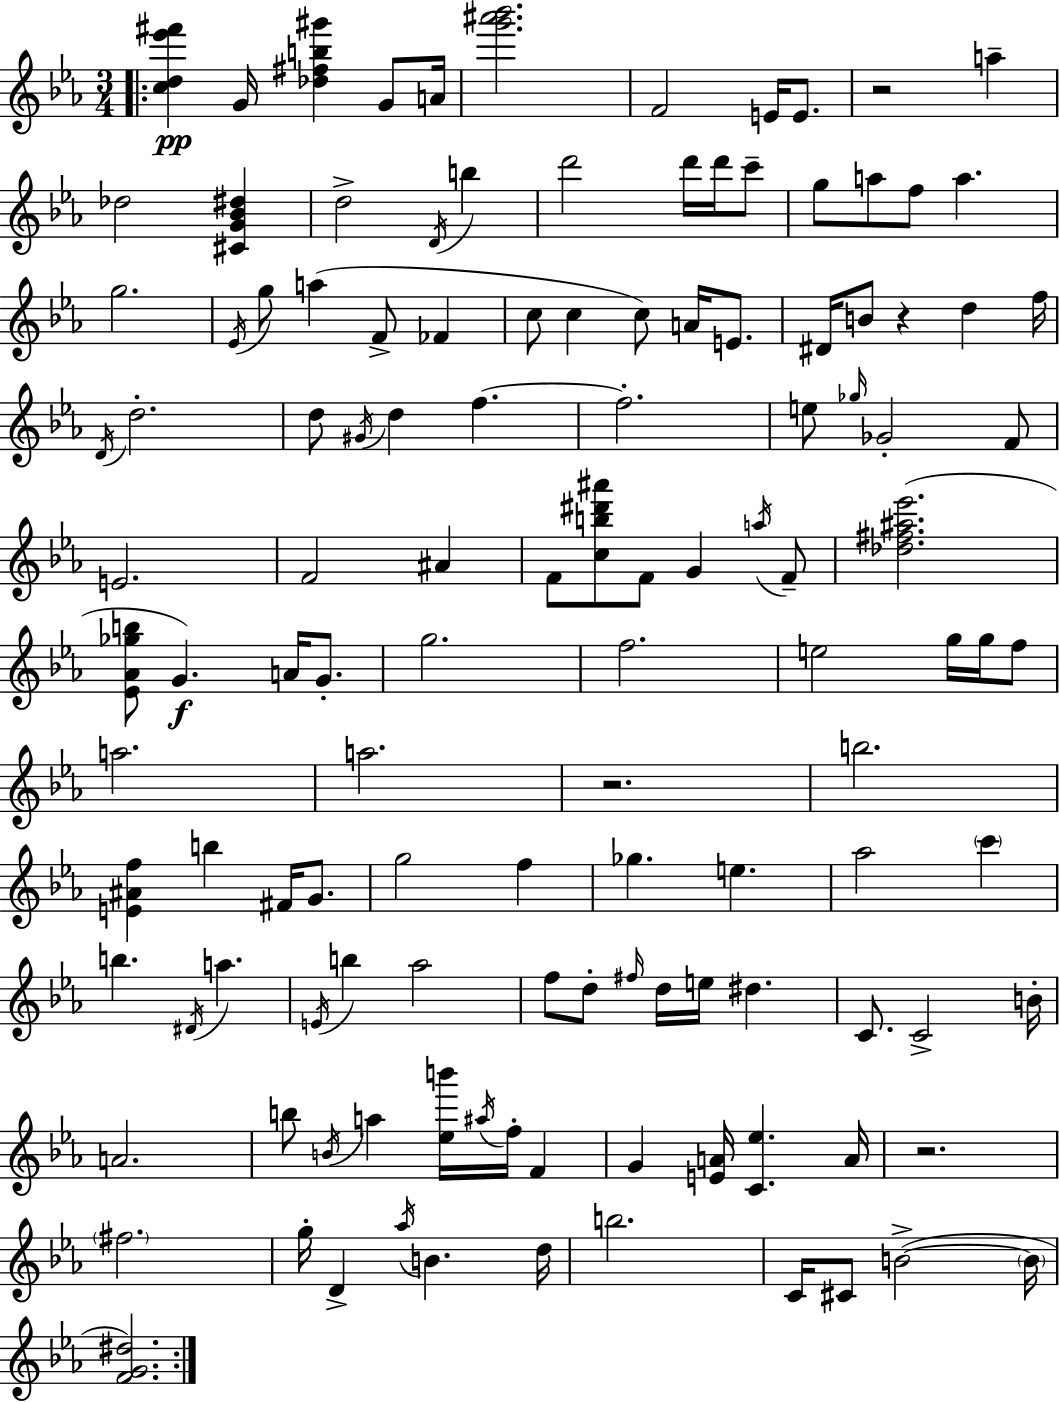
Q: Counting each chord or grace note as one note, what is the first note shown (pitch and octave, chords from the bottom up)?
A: [C5,D5,Eb6,F#6]